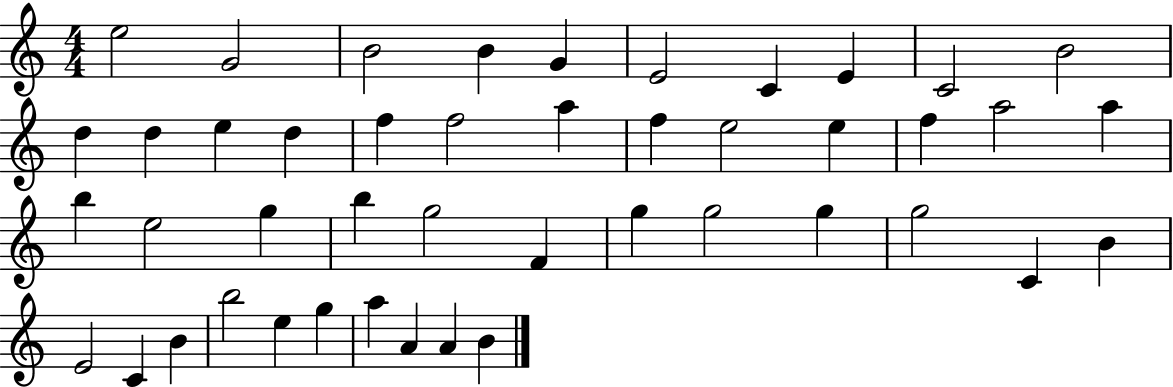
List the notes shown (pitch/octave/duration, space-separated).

E5/h G4/h B4/h B4/q G4/q E4/h C4/q E4/q C4/h B4/h D5/q D5/q E5/q D5/q F5/q F5/h A5/q F5/q E5/h E5/q F5/q A5/h A5/q B5/q E5/h G5/q B5/q G5/h F4/q G5/q G5/h G5/q G5/h C4/q B4/q E4/h C4/q B4/q B5/h E5/q G5/q A5/q A4/q A4/q B4/q